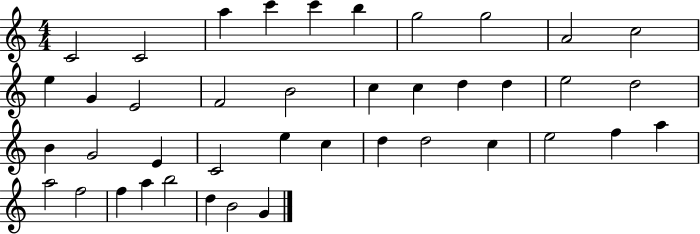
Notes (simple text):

C4/h C4/h A5/q C6/q C6/q B5/q G5/h G5/h A4/h C5/h E5/q G4/q E4/h F4/h B4/h C5/q C5/q D5/q D5/q E5/h D5/h B4/q G4/h E4/q C4/h E5/q C5/q D5/q D5/h C5/q E5/h F5/q A5/q A5/h F5/h F5/q A5/q B5/h D5/q B4/h G4/q